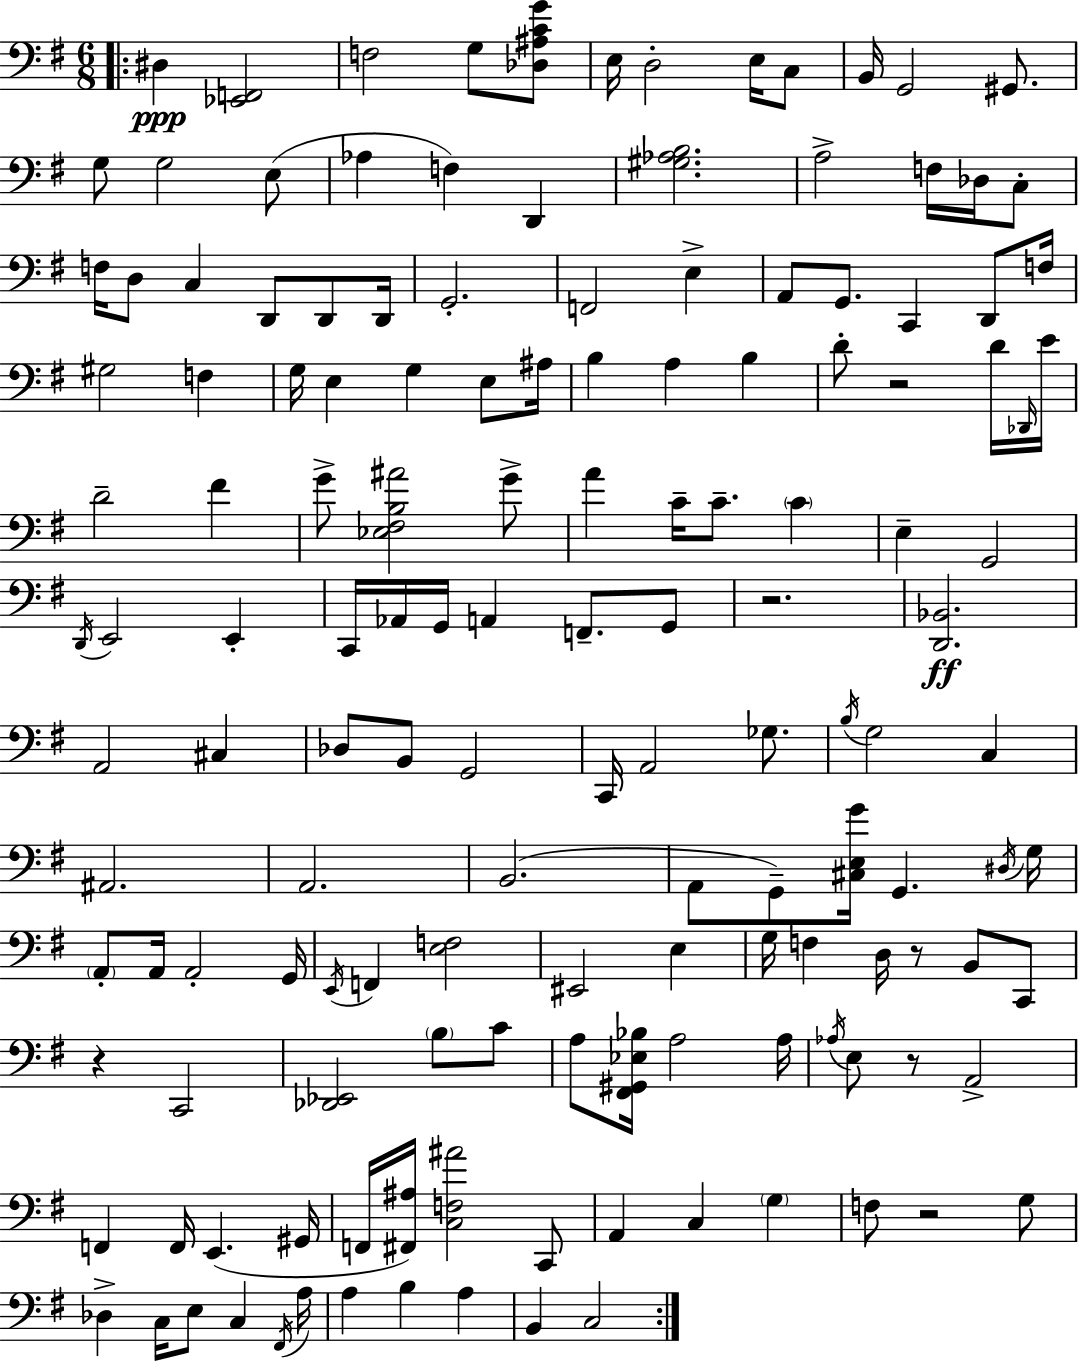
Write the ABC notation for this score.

X:1
T:
M:6/8
L:1/8
K:Em clef=bass
|: !ppp!^D,2 [_E,,=F,,]4 | =F,4 G, [_D,^A,CG] | E,/2 .D,4 E,/2 C, | B,,/2 G,,4 ^G,,3/2 |
G, G,4 (E, | _A,2 =F,2) D,,2 | [^G,_A,B,]6 | !accent!A,4 =F,/2 _D,/2 .C, |
=F,/2 D, C,2 D,, D,, D,,/2 | .G,,6 | =F,,4 !accent!E,2 | A,, G,,3/2 C,,2 D,, =F,/2 |
^G,4 =F,2 | G,/2 E,2 G,2 E, ^A,/2 | B,2 A,2 B,2 | .D z4 D/2 {_D,,/2} E/2 |
!tenuto!D4 F2 | !accent!G [_E,F,B,^A]4 !accent!G | A2 !tenuto!C/2 !tenuto!C3/2 C2 | !tenuto!E,2 G,,4 |
{/D,,/2} E,,4 .E,,2 | C,,/2 _A,,/2 G,,/2 =A,,2 !tenuto!=F,,3/2 G,, | z6 | !ff![D,,_B,,]6 |
A,,4 ^C,2 | _D, B,, G,,4 | C,,/2 A,,4 _G,3/2 | {/B,/2} G,4 C,2 |
^A,,6 | A,,6 | (B,,6 | A,, !tenuto!G,,) [^C,E,G]/2 G,,3 {/^D,/2} G,/2 |
.A,, A,,/2 .A,,4 G,,/2 | {/E,,/2} =F,,2 [E,=F,]4 | ^E,,4 =E,2 | G,/2 =F,2 D,/2 z B,, C,, |
z2 C,,4 | [_D,,_E,,]4 B, C | A, [F,,^G,,_E,_B,]/2 A,4 A,/2 | {/_A,/2} E, z !accent!=A,,4 |
=F,,2 =F,,/2 (E,,3 ^G,,/2 | =F,,/2 [^F,,^A,]/2) [C,=F,^A]4 C,, | A,,2 C,2 G,2 | =F, z4 G, |
!accent!_D,2 C,/2 E, C,2 {/F,,/2} A,/2 | A,2 B,2 A,2 | B,,2 C,4 :|